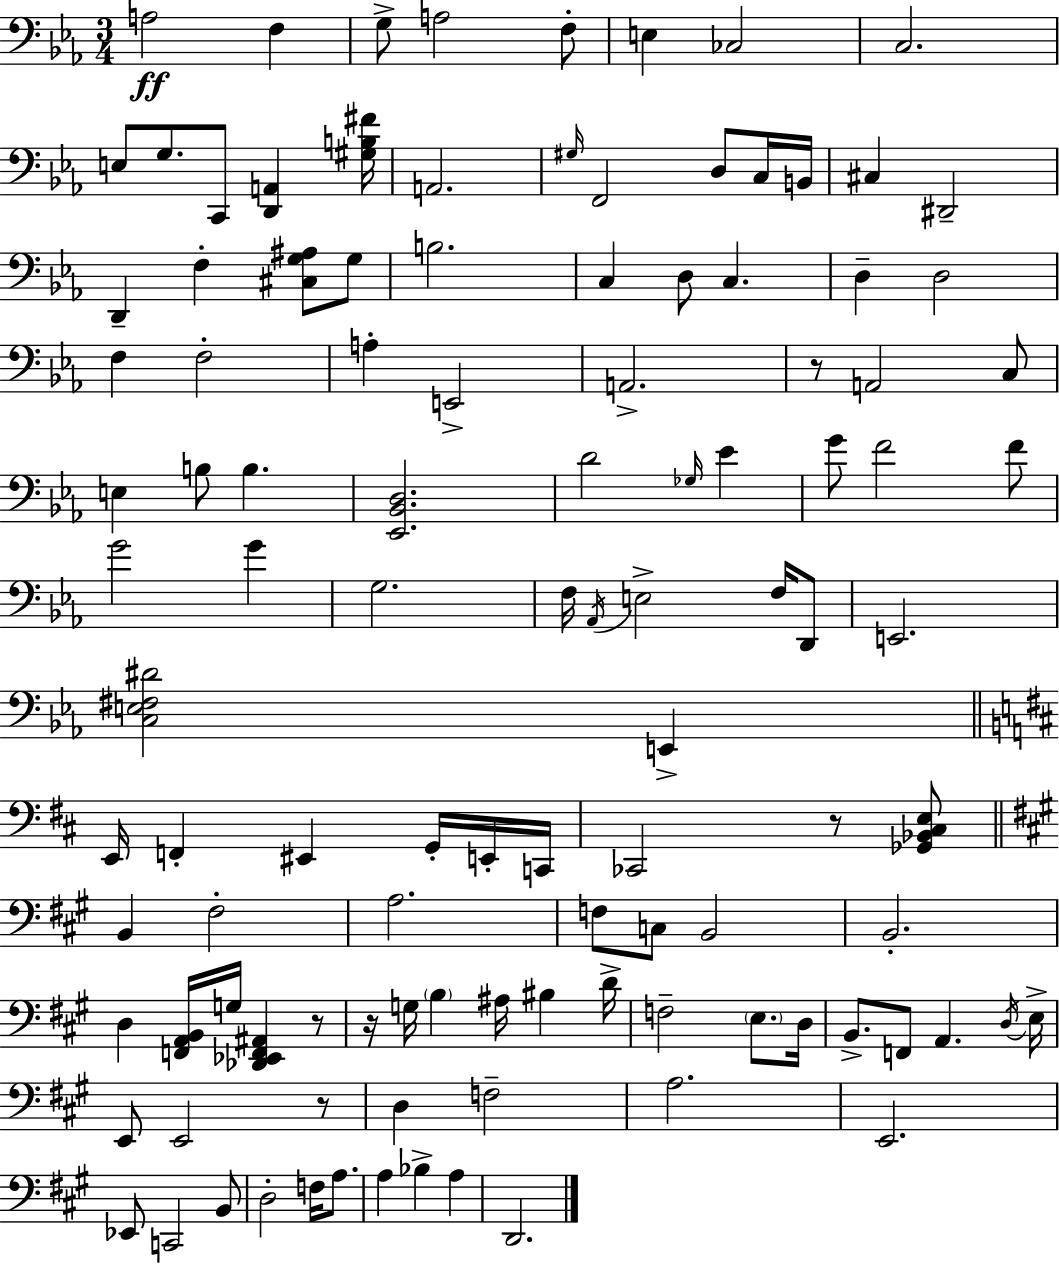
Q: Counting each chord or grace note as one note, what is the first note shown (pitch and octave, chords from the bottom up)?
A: A3